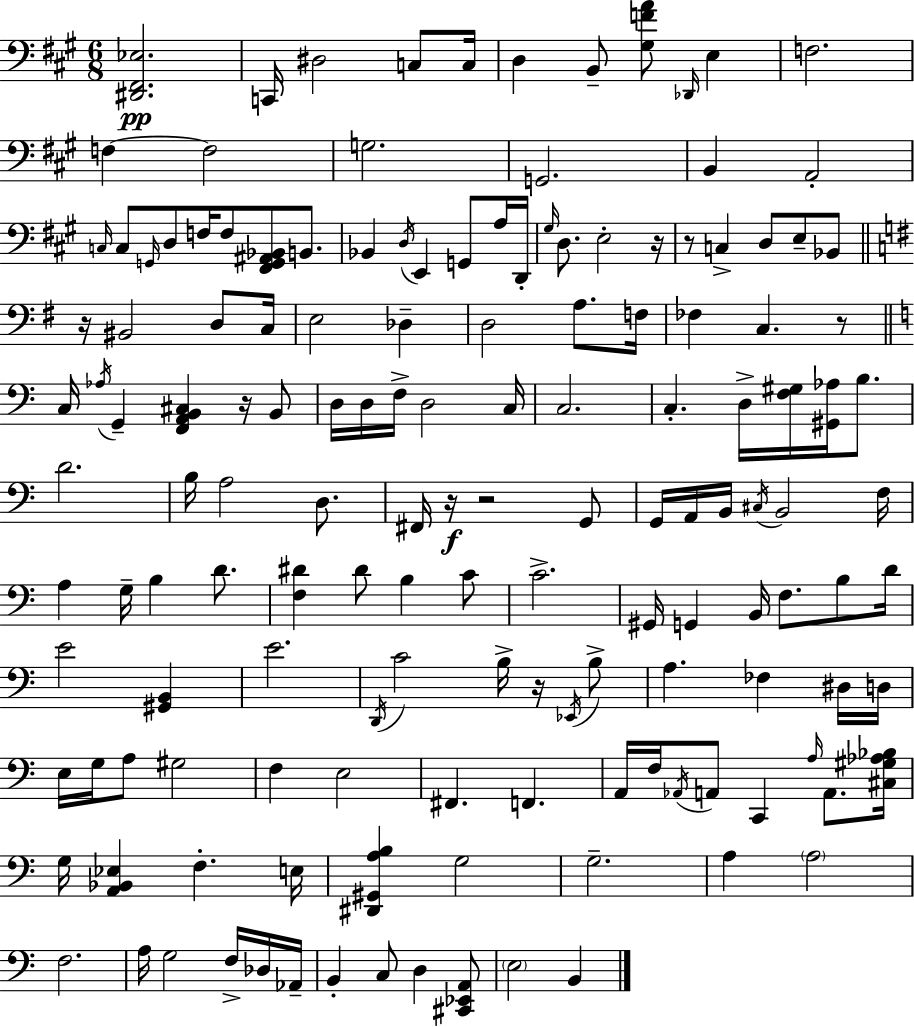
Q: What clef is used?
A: bass